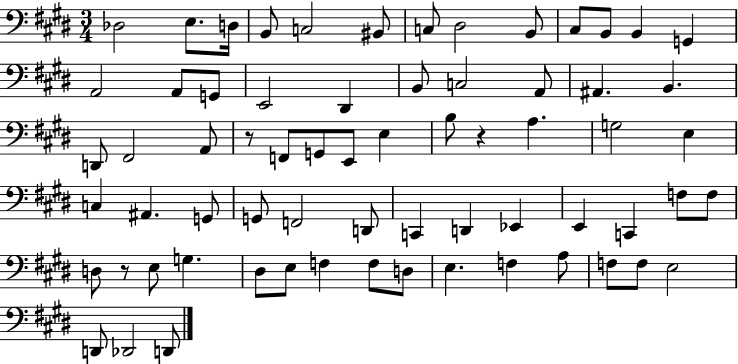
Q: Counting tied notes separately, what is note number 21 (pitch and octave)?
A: A2